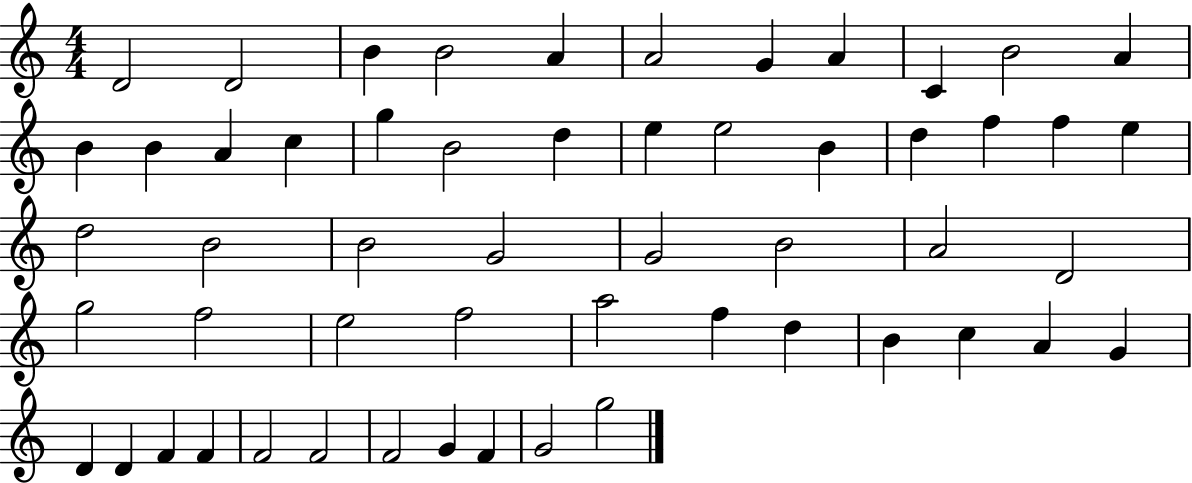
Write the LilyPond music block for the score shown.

{
  \clef treble
  \numericTimeSignature
  \time 4/4
  \key c \major
  d'2 d'2 | b'4 b'2 a'4 | a'2 g'4 a'4 | c'4 b'2 a'4 | \break b'4 b'4 a'4 c''4 | g''4 b'2 d''4 | e''4 e''2 b'4 | d''4 f''4 f''4 e''4 | \break d''2 b'2 | b'2 g'2 | g'2 b'2 | a'2 d'2 | \break g''2 f''2 | e''2 f''2 | a''2 f''4 d''4 | b'4 c''4 a'4 g'4 | \break d'4 d'4 f'4 f'4 | f'2 f'2 | f'2 g'4 f'4 | g'2 g''2 | \break \bar "|."
}